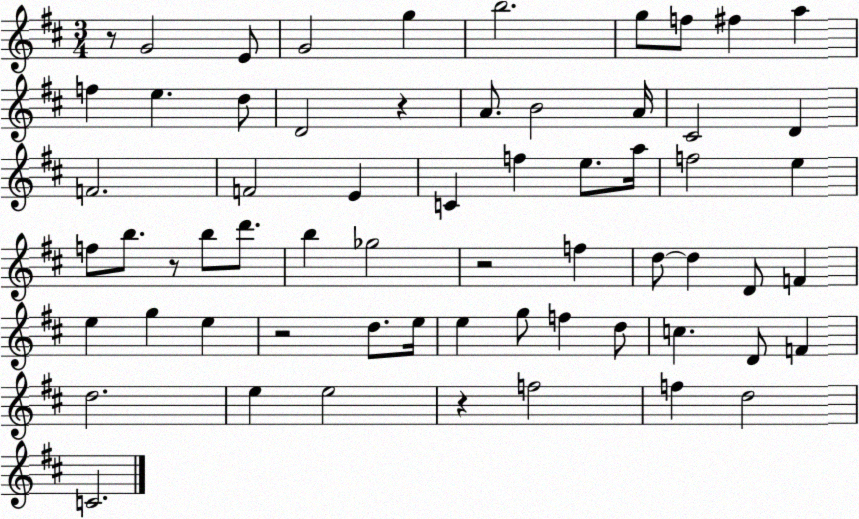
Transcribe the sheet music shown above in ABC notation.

X:1
T:
M:3/4
L:1/8
K:D
z G4 E | G4 g2 | b6 | g =f ^f2 a2 |
=f2 e3 d | D4 z2 | A3/2 B4 A/2 | C4 D2 |
=F6 | =F4 E2 | =C2 =f2 e3/2 a/2 | =f4 e2 |
=f b3/2 z b d'3/2 | b2 _g4 | z4 =f2 | d- d2 D =F2 |
e2 g2 e2 | z4 d3/2 e/2 | e2 g =f2 d | =c3 D =F2 |
d6 | e2 e4 | z2 =f4 | =f2 d4 |
=C6 |]